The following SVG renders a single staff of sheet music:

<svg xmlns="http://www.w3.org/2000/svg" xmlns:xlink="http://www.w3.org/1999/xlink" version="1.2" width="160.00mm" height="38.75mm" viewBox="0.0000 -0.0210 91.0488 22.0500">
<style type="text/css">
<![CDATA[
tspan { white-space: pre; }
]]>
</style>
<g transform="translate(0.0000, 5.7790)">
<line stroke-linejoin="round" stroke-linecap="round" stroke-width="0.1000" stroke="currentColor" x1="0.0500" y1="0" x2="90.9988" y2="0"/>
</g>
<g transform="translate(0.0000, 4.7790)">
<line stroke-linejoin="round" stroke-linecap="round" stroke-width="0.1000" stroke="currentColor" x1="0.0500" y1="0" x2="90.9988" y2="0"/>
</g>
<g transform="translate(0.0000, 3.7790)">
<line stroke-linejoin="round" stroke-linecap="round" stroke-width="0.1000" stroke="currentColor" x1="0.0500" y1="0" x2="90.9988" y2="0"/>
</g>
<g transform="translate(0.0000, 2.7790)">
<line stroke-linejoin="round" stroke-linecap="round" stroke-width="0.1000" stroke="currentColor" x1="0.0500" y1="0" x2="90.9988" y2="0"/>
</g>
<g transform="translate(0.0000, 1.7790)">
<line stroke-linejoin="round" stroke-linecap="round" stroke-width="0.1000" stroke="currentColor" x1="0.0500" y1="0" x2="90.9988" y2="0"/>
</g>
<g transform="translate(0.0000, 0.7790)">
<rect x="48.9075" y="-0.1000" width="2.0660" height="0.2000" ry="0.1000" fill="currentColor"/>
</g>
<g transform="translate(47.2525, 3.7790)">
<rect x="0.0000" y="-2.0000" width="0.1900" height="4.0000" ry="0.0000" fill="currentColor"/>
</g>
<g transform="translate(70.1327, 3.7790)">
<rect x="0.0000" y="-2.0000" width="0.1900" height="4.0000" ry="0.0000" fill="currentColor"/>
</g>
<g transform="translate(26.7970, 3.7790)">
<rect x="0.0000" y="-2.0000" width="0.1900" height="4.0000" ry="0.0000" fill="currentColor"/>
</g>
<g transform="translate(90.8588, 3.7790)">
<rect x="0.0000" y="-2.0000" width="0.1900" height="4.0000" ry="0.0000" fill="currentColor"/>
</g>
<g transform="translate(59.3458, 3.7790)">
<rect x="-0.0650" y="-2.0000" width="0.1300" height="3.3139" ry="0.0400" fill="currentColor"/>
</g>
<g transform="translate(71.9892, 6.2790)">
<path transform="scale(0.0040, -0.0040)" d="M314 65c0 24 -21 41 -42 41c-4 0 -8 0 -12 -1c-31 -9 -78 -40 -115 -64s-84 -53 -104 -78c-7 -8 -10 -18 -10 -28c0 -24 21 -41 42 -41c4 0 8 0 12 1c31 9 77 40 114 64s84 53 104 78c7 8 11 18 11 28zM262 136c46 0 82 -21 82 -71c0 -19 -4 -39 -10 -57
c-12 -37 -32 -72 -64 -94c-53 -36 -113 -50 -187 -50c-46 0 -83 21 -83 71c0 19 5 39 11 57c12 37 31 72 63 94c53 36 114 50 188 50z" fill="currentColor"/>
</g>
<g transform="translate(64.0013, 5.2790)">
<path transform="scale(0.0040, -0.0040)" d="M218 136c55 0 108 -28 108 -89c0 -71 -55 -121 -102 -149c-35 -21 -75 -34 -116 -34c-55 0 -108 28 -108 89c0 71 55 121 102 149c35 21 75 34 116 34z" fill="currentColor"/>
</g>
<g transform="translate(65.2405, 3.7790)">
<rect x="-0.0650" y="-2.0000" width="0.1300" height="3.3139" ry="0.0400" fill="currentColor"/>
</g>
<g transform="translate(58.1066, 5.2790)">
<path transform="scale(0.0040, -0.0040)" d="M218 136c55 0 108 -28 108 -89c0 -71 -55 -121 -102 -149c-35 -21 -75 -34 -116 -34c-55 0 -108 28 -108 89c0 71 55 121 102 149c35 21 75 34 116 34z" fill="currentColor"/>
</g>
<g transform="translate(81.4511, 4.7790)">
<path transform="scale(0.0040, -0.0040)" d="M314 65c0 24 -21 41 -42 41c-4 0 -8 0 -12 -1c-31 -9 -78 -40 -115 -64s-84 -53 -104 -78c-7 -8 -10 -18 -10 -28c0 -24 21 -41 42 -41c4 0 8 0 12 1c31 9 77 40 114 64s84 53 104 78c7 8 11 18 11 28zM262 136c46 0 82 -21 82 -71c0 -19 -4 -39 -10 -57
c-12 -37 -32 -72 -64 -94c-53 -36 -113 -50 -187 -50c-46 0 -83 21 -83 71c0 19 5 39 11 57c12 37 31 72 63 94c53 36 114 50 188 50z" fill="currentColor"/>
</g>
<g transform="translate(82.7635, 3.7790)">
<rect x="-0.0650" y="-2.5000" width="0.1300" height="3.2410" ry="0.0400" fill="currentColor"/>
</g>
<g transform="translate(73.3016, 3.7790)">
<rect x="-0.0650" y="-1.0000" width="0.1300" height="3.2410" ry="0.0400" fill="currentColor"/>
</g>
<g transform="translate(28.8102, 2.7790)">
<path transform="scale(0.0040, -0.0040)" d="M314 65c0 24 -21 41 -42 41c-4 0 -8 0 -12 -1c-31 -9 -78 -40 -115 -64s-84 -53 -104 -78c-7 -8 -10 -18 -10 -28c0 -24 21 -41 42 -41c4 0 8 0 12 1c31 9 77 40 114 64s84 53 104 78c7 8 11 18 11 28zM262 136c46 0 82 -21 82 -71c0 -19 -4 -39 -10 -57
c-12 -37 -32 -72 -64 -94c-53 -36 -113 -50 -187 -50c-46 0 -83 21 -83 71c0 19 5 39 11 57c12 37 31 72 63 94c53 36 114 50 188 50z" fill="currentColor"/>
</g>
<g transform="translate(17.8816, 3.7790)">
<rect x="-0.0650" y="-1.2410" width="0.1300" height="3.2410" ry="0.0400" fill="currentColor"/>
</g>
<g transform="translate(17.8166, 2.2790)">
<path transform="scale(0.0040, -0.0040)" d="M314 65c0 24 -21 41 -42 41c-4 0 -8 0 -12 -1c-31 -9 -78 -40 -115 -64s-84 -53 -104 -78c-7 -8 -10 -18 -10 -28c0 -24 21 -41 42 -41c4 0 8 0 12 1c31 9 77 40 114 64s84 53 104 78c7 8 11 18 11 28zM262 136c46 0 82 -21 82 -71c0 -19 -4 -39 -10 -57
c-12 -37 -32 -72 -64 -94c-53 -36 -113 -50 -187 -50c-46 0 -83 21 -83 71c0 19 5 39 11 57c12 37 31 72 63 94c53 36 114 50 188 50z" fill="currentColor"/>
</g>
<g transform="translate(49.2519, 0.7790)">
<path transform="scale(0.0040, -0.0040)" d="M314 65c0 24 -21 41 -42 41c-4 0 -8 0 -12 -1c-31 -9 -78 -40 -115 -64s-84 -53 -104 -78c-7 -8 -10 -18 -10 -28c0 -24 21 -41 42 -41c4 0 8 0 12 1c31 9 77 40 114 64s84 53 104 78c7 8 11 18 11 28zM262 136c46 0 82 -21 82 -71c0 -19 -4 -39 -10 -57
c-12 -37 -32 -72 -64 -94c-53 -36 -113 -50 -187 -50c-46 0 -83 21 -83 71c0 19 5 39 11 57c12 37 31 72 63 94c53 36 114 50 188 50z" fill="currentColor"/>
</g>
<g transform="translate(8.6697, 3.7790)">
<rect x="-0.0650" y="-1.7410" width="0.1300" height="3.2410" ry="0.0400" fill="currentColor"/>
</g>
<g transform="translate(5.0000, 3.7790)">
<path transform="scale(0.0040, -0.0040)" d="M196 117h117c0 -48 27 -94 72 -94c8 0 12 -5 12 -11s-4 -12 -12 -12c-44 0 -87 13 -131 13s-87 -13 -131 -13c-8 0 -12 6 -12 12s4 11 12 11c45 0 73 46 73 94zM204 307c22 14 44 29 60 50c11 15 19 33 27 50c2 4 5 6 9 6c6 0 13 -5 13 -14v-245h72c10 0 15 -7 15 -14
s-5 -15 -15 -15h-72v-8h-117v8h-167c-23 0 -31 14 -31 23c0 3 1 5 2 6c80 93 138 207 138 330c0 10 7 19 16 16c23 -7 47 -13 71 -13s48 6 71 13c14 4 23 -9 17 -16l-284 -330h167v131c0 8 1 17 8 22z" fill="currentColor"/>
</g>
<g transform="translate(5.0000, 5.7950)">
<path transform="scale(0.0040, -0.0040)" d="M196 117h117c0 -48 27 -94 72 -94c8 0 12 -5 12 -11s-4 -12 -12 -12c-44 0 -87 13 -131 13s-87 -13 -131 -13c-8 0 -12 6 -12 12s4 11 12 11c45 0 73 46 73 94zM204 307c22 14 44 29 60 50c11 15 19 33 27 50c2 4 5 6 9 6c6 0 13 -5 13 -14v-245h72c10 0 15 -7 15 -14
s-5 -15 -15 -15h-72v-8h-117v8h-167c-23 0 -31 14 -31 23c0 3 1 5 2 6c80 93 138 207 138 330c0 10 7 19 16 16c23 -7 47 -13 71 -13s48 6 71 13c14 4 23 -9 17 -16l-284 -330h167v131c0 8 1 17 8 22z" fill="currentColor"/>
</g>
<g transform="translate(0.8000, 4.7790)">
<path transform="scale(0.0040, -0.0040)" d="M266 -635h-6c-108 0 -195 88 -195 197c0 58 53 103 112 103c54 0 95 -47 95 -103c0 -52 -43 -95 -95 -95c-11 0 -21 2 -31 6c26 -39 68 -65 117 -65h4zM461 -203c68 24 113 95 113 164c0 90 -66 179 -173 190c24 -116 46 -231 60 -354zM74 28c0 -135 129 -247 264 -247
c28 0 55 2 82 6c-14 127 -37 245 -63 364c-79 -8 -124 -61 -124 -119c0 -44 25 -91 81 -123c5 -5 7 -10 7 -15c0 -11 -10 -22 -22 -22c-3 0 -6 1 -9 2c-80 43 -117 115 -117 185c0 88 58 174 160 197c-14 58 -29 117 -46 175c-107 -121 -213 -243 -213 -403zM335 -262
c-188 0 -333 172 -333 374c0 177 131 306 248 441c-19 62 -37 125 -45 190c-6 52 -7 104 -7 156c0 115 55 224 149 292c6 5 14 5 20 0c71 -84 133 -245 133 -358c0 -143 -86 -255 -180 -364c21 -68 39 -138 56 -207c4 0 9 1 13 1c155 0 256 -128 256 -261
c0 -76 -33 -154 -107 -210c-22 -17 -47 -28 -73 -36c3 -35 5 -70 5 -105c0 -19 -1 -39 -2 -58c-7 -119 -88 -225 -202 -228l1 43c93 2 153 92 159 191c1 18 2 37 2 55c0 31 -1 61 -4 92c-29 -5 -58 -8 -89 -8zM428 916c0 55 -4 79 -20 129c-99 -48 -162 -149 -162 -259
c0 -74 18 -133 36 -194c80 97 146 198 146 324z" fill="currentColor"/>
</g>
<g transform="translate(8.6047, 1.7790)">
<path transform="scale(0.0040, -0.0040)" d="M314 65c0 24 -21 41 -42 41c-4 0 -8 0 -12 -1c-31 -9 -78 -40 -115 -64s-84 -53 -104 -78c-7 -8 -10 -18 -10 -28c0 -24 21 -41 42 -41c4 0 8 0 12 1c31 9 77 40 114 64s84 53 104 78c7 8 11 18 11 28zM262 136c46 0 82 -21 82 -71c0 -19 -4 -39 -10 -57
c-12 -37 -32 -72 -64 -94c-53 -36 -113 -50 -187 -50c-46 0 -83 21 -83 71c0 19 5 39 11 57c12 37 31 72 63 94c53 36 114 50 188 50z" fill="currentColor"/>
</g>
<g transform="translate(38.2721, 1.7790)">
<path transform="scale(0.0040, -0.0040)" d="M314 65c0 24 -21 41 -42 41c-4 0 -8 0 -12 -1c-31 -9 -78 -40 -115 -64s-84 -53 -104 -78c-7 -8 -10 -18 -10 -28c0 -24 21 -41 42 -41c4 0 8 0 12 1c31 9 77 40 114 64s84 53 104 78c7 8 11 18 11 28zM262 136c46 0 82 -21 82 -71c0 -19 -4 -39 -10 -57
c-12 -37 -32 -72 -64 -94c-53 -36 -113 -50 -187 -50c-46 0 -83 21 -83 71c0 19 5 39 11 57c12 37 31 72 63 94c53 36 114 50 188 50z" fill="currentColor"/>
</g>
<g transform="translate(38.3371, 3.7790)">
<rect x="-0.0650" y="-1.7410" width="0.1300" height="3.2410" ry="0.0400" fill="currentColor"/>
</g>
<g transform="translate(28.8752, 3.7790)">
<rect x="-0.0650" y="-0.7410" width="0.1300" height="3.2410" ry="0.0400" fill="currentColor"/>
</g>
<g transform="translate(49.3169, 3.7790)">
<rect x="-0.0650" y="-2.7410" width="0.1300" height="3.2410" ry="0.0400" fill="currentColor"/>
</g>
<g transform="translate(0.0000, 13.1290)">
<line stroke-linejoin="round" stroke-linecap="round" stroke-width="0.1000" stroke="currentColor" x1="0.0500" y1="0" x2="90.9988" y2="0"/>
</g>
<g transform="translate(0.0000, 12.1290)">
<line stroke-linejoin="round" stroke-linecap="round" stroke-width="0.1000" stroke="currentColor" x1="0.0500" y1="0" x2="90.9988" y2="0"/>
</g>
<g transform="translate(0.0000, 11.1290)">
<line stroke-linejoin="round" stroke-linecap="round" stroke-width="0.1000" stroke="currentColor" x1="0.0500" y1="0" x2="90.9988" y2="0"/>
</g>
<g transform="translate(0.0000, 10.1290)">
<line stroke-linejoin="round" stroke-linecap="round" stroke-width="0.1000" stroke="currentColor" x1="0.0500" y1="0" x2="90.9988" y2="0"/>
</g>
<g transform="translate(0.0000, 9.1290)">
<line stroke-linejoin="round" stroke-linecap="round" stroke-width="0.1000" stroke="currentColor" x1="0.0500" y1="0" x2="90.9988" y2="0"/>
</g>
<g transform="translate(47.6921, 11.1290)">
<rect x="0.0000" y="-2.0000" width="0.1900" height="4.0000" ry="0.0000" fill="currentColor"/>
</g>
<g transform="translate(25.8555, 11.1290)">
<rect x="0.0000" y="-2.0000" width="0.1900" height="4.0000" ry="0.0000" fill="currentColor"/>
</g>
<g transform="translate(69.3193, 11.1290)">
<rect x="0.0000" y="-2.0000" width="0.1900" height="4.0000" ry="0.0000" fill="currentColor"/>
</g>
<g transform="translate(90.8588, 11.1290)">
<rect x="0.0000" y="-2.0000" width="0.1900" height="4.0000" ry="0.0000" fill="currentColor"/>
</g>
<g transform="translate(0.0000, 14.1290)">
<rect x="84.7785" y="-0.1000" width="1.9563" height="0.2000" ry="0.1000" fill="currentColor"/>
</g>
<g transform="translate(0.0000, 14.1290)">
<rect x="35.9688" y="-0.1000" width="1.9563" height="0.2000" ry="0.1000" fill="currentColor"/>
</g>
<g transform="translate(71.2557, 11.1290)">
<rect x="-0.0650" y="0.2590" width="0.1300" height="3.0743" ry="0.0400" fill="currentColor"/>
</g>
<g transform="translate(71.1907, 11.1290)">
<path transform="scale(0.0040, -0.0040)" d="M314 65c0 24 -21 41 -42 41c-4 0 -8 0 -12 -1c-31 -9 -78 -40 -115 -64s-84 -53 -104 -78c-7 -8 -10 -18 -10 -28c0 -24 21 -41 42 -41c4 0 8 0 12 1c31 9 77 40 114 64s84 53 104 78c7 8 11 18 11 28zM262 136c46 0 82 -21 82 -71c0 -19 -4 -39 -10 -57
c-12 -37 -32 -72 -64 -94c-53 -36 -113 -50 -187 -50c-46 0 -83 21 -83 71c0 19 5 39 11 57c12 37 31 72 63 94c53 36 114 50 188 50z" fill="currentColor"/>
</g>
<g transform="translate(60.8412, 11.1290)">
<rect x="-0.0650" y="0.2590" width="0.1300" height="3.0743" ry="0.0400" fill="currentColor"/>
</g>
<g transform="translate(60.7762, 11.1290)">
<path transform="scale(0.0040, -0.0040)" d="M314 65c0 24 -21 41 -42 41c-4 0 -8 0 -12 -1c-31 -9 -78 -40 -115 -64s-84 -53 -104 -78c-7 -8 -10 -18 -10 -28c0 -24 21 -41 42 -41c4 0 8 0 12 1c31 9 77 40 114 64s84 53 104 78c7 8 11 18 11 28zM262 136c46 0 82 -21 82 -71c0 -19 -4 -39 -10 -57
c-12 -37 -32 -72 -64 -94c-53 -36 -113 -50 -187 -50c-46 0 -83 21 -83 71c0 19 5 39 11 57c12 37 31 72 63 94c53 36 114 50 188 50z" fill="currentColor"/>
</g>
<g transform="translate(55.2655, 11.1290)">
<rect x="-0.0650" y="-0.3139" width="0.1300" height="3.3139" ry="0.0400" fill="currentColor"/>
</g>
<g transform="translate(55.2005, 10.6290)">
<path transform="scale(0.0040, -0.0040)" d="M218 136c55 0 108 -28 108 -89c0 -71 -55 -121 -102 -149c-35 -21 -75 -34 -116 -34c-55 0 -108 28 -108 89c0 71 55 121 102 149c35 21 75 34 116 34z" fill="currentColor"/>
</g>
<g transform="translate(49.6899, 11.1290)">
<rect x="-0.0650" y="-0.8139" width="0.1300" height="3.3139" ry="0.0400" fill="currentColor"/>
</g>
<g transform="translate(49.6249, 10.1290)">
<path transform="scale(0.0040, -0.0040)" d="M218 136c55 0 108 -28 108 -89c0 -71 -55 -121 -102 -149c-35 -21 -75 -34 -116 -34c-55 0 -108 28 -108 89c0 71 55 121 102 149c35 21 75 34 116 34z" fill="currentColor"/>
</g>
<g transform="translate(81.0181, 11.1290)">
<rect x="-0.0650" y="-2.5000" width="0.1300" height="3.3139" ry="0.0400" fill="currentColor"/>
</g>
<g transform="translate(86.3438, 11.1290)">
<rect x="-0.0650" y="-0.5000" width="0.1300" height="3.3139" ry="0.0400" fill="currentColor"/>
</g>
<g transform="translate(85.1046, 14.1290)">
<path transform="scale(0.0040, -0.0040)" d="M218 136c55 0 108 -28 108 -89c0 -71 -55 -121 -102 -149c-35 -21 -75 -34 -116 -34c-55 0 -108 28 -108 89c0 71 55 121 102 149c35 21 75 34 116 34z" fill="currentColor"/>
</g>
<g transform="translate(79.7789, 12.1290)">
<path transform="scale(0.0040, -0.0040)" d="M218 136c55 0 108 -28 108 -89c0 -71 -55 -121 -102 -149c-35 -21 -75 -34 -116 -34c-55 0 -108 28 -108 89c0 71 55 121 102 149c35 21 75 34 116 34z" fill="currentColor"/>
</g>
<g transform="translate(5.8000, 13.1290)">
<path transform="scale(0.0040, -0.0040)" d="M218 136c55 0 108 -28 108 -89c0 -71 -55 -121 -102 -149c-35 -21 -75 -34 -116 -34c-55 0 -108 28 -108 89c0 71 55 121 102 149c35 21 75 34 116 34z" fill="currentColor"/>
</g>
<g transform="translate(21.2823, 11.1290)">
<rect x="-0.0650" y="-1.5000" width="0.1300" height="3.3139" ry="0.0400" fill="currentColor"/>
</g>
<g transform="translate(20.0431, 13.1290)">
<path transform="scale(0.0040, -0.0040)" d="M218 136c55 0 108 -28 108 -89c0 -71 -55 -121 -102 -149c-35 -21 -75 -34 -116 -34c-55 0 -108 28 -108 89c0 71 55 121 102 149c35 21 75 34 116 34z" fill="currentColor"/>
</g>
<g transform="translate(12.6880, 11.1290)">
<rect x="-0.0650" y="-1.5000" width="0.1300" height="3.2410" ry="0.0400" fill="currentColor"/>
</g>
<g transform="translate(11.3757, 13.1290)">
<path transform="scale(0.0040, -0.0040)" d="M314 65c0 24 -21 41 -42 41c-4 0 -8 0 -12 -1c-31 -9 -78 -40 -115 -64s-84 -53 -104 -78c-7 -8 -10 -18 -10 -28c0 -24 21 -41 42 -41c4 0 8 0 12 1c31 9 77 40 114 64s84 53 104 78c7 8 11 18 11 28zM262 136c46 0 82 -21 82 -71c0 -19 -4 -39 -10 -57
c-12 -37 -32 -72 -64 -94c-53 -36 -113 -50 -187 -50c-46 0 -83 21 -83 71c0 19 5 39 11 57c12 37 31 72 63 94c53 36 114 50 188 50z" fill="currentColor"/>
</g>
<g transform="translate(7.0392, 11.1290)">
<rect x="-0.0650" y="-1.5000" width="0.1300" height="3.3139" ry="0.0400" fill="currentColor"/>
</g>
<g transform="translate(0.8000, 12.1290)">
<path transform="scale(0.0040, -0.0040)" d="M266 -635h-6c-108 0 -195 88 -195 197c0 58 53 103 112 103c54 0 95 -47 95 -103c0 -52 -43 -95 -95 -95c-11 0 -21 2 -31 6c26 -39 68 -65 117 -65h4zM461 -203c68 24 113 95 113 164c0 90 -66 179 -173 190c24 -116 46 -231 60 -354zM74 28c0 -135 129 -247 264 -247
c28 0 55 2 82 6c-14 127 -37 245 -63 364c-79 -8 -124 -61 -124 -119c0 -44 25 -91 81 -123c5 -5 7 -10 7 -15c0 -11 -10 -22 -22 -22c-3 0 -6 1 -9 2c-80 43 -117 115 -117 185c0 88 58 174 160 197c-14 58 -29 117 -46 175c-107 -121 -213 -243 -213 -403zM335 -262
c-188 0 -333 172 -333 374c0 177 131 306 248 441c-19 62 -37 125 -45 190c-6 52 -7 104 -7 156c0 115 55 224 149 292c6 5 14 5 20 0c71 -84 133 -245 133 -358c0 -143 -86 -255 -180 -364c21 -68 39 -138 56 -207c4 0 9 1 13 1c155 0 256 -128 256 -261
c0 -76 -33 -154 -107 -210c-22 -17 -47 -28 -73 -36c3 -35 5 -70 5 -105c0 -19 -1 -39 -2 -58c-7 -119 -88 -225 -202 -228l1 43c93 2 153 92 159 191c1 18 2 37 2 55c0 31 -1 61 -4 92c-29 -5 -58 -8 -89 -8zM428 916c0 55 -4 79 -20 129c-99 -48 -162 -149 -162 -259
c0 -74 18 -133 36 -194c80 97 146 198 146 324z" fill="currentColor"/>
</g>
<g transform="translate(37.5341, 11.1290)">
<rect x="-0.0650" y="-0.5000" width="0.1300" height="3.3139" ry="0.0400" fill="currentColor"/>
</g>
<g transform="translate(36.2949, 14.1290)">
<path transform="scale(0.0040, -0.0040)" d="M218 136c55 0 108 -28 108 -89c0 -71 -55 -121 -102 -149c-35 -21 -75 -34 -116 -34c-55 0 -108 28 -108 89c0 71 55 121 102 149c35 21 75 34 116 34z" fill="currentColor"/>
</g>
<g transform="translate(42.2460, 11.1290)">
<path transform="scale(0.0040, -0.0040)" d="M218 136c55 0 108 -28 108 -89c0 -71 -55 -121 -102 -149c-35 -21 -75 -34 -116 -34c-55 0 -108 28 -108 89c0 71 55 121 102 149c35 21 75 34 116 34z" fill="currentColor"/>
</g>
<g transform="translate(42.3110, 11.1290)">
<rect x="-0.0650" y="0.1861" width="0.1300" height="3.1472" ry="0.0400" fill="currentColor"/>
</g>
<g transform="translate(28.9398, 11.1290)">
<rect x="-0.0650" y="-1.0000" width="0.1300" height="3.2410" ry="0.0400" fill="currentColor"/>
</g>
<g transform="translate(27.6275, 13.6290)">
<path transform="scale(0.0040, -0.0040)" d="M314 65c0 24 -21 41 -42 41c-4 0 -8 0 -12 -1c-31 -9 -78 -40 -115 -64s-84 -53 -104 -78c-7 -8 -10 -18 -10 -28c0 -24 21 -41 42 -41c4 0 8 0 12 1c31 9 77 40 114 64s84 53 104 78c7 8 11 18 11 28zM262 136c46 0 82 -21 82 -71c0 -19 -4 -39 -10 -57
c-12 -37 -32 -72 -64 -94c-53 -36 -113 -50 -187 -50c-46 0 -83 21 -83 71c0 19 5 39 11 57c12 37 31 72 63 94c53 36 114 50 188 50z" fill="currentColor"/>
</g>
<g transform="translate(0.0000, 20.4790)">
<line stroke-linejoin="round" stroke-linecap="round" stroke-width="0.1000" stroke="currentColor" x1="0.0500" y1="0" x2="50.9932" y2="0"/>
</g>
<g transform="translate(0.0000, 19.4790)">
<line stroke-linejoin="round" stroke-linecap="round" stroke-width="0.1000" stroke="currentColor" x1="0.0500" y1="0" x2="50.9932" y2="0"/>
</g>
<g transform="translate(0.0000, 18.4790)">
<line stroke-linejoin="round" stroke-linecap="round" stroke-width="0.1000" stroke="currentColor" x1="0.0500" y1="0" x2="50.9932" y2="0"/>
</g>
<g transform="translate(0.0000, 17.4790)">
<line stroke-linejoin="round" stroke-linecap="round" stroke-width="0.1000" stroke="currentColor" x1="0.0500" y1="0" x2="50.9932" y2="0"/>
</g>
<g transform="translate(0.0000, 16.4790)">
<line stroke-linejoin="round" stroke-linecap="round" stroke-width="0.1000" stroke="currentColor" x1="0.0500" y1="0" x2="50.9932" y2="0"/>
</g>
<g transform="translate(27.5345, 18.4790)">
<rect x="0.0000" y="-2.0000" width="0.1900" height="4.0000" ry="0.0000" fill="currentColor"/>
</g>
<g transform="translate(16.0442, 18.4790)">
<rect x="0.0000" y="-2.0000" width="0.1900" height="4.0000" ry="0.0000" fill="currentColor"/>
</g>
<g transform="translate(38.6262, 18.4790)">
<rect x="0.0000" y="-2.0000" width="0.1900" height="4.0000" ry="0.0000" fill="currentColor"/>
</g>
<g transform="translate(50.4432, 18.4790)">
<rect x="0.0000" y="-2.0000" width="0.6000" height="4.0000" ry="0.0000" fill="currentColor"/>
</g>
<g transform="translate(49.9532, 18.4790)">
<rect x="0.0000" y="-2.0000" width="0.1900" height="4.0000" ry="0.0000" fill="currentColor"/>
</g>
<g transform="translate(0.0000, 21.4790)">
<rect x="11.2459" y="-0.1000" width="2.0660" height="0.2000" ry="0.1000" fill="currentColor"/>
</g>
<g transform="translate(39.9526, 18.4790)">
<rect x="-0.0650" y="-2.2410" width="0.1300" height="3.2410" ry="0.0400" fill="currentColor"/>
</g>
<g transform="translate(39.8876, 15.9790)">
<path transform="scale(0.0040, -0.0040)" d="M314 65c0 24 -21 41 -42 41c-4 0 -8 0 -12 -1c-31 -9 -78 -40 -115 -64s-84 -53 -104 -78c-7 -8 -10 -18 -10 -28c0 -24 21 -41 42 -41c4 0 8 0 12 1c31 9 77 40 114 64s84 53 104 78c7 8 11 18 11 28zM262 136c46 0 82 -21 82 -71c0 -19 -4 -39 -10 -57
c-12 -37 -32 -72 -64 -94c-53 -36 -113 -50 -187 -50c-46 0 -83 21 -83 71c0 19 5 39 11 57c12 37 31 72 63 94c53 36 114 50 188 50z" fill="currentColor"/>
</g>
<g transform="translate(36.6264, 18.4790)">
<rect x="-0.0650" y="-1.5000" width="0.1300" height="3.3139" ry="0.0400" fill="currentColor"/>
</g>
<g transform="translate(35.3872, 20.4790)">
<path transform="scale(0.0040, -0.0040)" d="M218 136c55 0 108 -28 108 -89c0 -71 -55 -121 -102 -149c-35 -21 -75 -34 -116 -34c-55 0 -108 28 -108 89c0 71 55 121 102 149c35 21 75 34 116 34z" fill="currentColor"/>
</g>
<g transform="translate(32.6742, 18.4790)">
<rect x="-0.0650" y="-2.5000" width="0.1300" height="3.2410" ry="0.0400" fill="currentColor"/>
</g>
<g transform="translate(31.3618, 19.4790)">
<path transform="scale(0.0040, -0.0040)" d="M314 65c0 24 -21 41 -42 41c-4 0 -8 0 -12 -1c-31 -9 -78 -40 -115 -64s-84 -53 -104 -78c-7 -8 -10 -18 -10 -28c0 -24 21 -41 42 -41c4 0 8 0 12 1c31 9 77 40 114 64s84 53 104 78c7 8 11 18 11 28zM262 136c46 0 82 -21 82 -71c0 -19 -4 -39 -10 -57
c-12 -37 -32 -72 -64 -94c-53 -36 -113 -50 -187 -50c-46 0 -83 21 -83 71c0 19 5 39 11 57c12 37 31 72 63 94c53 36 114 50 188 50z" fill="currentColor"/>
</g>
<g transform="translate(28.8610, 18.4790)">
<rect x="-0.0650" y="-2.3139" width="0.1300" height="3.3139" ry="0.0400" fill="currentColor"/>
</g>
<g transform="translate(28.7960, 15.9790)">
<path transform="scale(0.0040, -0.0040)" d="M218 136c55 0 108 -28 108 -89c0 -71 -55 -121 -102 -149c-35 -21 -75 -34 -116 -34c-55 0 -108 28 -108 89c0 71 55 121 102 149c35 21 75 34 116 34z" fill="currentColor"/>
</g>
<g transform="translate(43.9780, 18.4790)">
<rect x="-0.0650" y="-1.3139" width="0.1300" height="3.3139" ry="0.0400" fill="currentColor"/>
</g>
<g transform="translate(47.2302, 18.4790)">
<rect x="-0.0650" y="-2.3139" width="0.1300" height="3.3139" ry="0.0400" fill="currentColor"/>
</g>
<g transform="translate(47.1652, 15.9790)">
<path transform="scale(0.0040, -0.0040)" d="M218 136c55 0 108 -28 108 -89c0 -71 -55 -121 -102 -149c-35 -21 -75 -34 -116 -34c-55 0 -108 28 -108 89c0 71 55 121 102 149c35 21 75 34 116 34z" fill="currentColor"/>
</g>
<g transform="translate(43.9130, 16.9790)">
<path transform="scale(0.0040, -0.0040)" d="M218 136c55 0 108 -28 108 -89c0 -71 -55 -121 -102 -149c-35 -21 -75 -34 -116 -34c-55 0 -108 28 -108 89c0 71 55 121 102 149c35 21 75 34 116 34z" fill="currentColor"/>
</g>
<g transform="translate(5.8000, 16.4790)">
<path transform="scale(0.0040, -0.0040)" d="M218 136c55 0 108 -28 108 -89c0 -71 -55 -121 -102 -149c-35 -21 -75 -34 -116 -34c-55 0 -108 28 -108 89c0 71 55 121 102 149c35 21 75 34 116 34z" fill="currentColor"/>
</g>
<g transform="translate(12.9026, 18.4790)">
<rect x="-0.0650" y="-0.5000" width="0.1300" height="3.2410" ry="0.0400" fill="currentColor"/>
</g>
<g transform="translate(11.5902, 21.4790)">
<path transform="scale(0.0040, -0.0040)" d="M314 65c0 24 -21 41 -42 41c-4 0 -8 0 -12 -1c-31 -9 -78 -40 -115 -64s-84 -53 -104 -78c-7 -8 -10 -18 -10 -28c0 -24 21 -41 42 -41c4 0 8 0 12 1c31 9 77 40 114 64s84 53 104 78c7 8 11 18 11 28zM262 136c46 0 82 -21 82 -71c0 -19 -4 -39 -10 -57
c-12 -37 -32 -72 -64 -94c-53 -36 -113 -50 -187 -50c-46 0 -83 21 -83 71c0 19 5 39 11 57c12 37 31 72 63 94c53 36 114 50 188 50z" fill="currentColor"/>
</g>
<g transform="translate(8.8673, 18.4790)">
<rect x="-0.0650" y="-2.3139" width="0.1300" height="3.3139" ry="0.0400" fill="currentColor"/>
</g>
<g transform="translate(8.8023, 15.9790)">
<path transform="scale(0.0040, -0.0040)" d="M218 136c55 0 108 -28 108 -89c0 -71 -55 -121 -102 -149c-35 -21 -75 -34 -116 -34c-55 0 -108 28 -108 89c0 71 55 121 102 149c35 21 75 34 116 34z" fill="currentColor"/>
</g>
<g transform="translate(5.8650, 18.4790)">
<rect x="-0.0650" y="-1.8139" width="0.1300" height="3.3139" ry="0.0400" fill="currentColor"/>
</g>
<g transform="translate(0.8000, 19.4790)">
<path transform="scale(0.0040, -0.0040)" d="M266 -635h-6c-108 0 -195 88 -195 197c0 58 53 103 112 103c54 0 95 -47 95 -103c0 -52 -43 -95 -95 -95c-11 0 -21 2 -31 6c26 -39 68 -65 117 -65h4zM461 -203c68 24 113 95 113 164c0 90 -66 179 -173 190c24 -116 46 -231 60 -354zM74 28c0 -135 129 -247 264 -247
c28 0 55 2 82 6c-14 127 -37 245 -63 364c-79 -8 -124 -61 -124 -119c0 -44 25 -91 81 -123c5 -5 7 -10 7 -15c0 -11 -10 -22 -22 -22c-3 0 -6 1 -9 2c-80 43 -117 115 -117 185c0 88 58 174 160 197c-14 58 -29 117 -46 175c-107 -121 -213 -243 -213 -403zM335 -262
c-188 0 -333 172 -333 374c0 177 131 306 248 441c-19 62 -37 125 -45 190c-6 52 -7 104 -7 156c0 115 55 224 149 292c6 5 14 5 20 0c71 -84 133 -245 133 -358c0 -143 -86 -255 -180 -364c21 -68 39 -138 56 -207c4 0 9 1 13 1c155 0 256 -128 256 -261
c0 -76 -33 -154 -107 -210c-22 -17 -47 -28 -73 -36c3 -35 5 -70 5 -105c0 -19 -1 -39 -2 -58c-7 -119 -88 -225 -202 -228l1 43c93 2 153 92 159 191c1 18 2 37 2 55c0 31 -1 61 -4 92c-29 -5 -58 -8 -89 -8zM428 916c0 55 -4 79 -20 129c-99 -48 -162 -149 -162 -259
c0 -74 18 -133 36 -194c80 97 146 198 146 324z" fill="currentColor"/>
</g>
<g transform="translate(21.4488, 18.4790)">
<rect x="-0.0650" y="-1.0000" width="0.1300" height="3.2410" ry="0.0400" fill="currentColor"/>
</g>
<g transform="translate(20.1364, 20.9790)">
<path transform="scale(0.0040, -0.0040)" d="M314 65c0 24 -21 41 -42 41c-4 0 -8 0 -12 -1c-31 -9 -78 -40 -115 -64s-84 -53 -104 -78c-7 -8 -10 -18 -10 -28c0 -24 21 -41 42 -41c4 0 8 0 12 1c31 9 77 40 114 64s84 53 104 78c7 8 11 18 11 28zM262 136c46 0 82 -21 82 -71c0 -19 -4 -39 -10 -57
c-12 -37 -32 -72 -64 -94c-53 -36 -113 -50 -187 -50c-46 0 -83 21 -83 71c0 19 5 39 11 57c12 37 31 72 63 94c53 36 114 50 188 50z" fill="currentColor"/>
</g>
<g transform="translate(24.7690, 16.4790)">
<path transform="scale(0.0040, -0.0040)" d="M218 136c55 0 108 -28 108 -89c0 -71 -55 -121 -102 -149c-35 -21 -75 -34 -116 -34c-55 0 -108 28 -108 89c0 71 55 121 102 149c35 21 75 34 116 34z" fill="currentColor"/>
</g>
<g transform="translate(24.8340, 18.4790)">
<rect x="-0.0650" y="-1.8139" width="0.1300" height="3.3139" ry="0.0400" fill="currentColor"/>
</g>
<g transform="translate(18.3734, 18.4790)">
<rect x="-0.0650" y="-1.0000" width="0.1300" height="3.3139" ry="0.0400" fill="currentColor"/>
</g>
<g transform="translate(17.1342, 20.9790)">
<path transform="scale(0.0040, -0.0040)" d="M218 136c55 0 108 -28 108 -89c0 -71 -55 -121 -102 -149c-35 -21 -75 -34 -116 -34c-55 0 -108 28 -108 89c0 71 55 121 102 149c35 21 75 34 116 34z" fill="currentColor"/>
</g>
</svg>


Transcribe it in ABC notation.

X:1
T:
M:4/4
L:1/8
K:C
f4 e4 | d4 f4 | a4 F2 F2 | D4 G4 |
E2 E4 E2 | D4 C2 B2 | d2 c2 B4 | B4 G2 C2 |
f2 g2 C4 | D2 D4 f2 | g2 G4 E2 | g4 e2 g2 |]